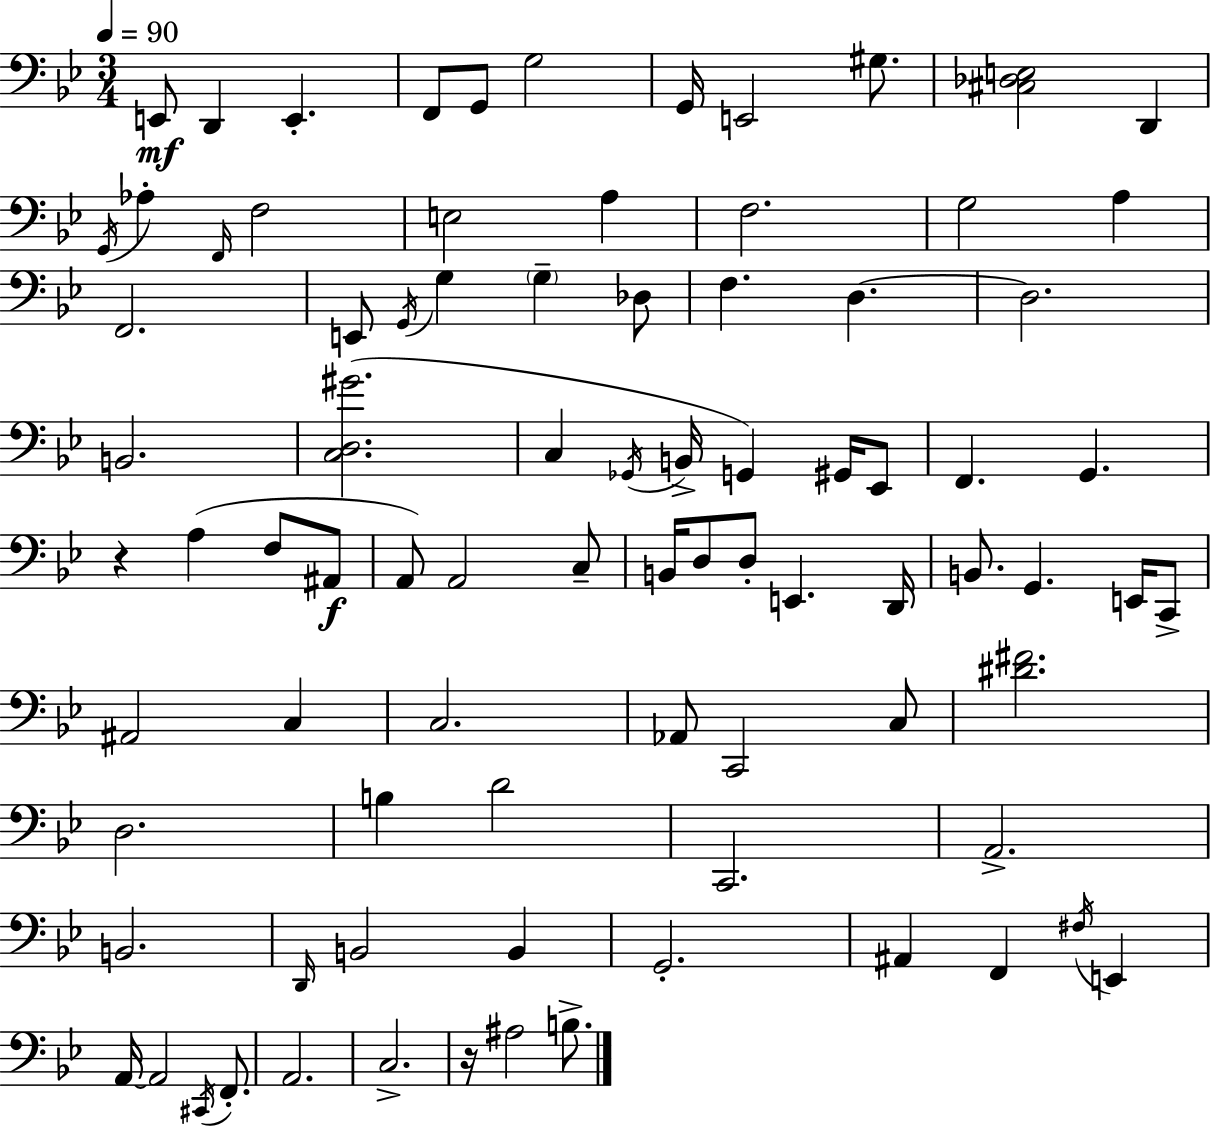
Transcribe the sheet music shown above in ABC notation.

X:1
T:
M:3/4
L:1/8
Q:1/4=90
K:Bb clef=bass
!mf!=E,, D,,2 .=E,,3 | F,, G,, G,4 | G,,/2 =E,,4 ^G,3/2 | [^C,_D,=E,]4 =D,,2 |
{/G,,/2} ._A,2 {F,,/2} F,4 | =E,4 A,2 | F,6 | G,4 A,2 |
F,,6 | =E,, {/G,,/2} G,2 !tenuto!G,2 _D, | F,3 D,3- | D,6 |
=B,,6 | ([C,D,^G]6 | C,2 {/_G,,/2} !accent!=B,,/2 =G,,2) ^G,,/2 E,, | F,,3 G,,3 |
z2 (A,2 F, !f!^A,, | A,,) A,,4 !tenuto!C, | =B,,/2 D, .D, =E,,3 D,,/2 | =B,,3/2 G,,3 =E,,/2 !accent!C,, |
^A,,4 C,2 | C,6 | _A,, C,,4 C, | [^D^F]6 |
D,6 | =B,2 D4 | C,,6 | !accent!A,,6 |
=B,,6 | {D,,/2} =B,,4 =B,,2 | .G,,6 | ^A,,2 F,,2 {/^F,/2} =E,,2 |
A,,/2- A,,4 {/^C,,/2} .F,,3/2 | A,,6 | !accent!C,6 | z/2 ^A,4 !accent!=B,3/2 |]